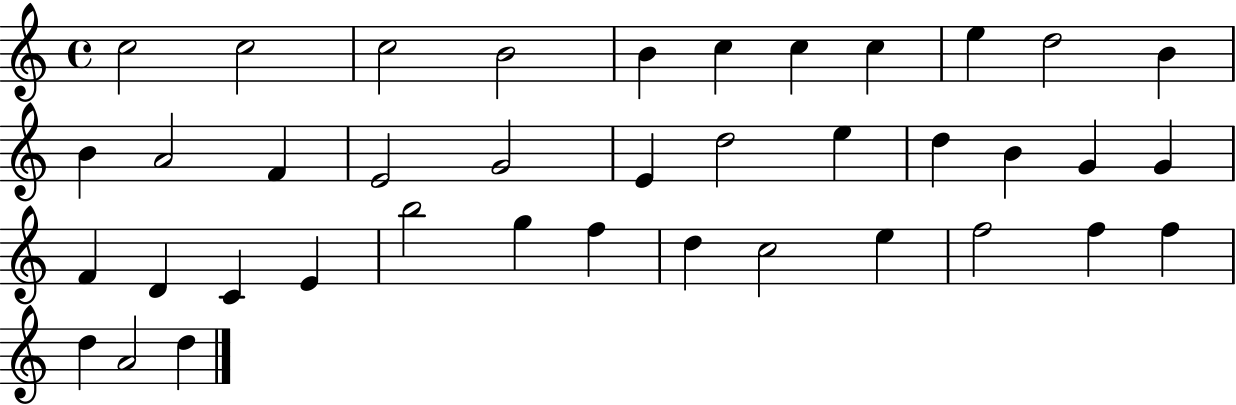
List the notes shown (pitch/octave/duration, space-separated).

C5/h C5/h C5/h B4/h B4/q C5/q C5/q C5/q E5/q D5/h B4/q B4/q A4/h F4/q E4/h G4/h E4/q D5/h E5/q D5/q B4/q G4/q G4/q F4/q D4/q C4/q E4/q B5/h G5/q F5/q D5/q C5/h E5/q F5/h F5/q F5/q D5/q A4/h D5/q